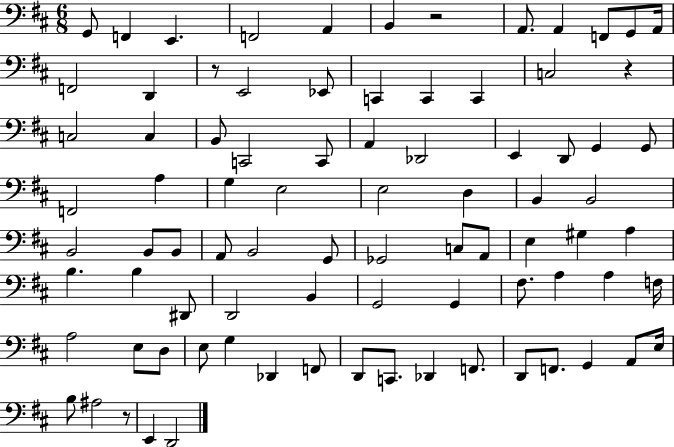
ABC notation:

X:1
T:
M:6/8
L:1/8
K:D clef=bass
G,, =F,,2 E,,3 | =F,,4 A,,2 | B,,2 z4 | A,,3/2 A,,2 =F,, G,, A,,/2 |
=F,,4 D,,2 | z E,,4 _E,, | =C,,2 =C,,2 =C,,2 | =C,4 z2 |
=C,4 =C,2 | B,, =C,,4 =C,, | A,,2 _D,,4 | E,,2 D,, G,,2 G,, |
=F,,4 A,2 | G,2 E,4 | E,4 D,2 | B,,2 B,,4 |
B,,4 B,, B,, | A,, B,,4 G,, | _G,,4 =C, A,, | E,2 ^G,2 A,2 |
B,3 B,2 ^D,, | D,,4 B,,2 | G,,4 G,,2 | F,3/2 A,2 A,2 =F,/2 |
A,4 E, D, | E, G,2 _D,,2 =F,, | D,, =C,,3/2 _D,,2 =F,,3/2 | D,, =F,,3/2 G,,2 A,, E,/2 |
B, ^A,4 z | E,,2 D,,4 |]